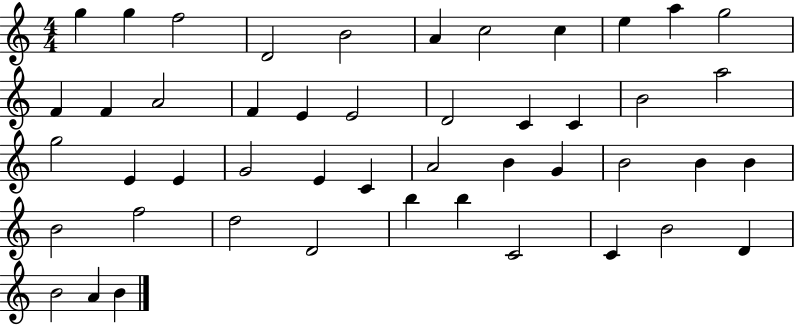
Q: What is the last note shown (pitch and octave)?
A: B4